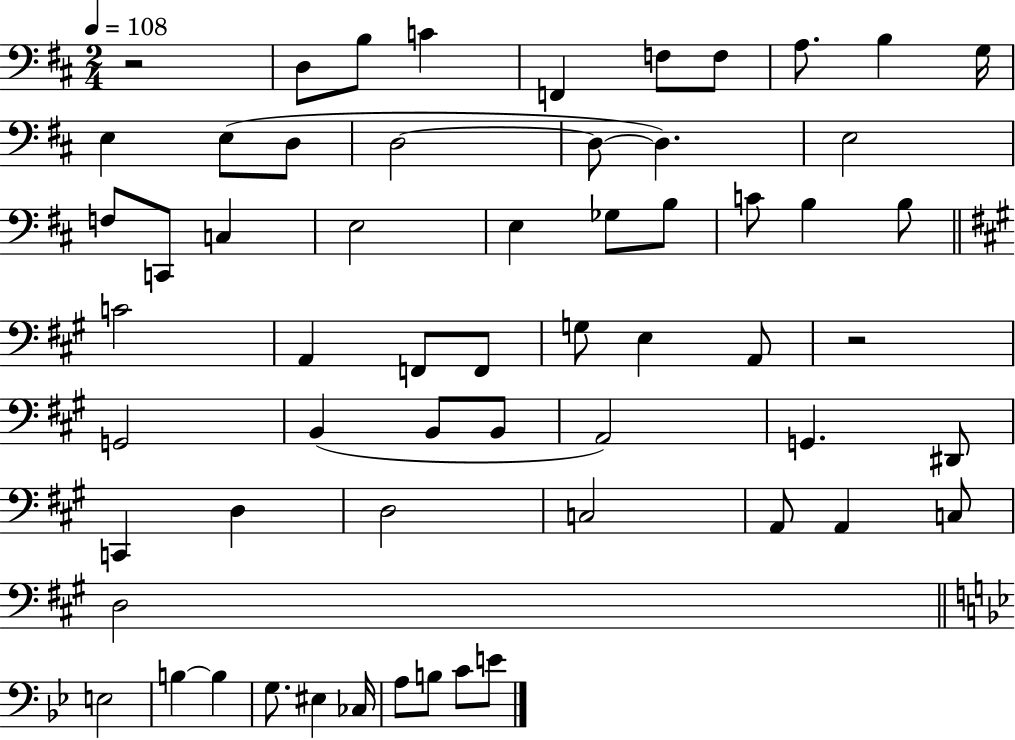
{
  \clef bass
  \numericTimeSignature
  \time 2/4
  \key d \major
  \tempo 4 = 108
  r2 | d8 b8 c'4 | f,4 f8 f8 | a8. b4 g16 | \break e4 e8( d8 | d2~ | d8~ d4.) | e2 | \break f8 c,8 c4 | e2 | e4 ges8 b8 | c'8 b4 b8 | \break \bar "||" \break \key a \major c'2 | a,4 f,8 f,8 | g8 e4 a,8 | r2 | \break g,2 | b,4( b,8 b,8 | a,2) | g,4. dis,8 | \break c,4 d4 | d2 | c2 | a,8 a,4 c8 | \break d2 | \bar "||" \break \key g \minor e2 | b4~ b4 | g8. eis4 ces16 | a8 b8 c'8 e'8 | \break \bar "|."
}